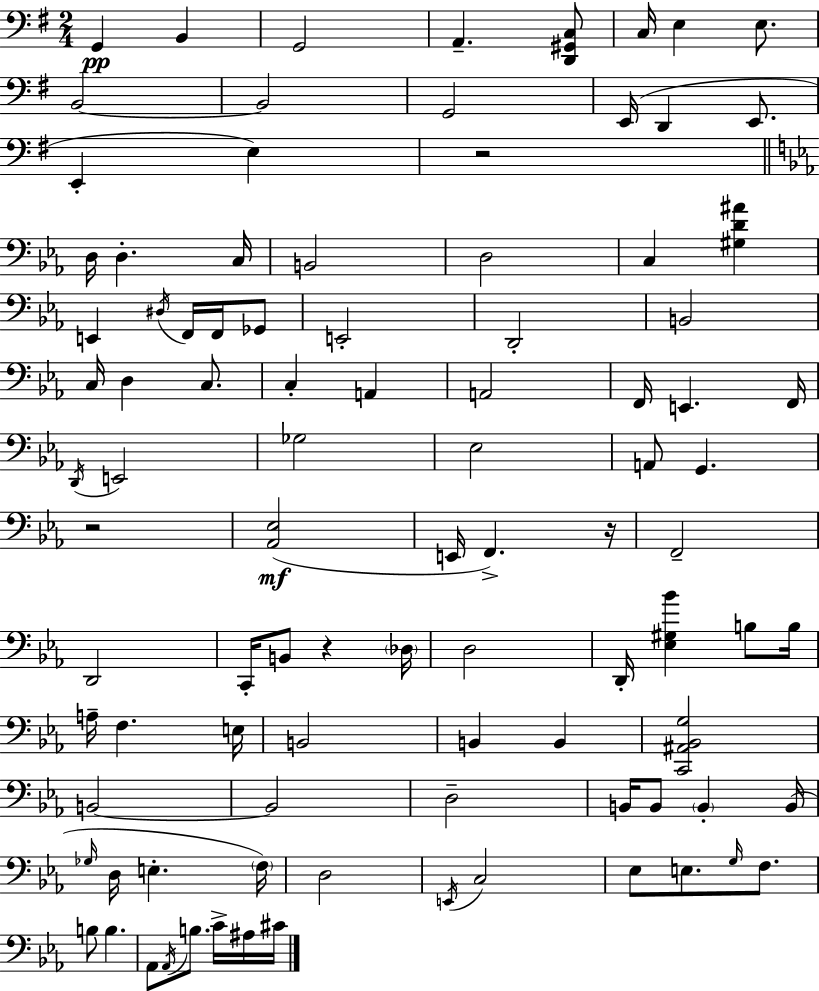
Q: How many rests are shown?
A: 4